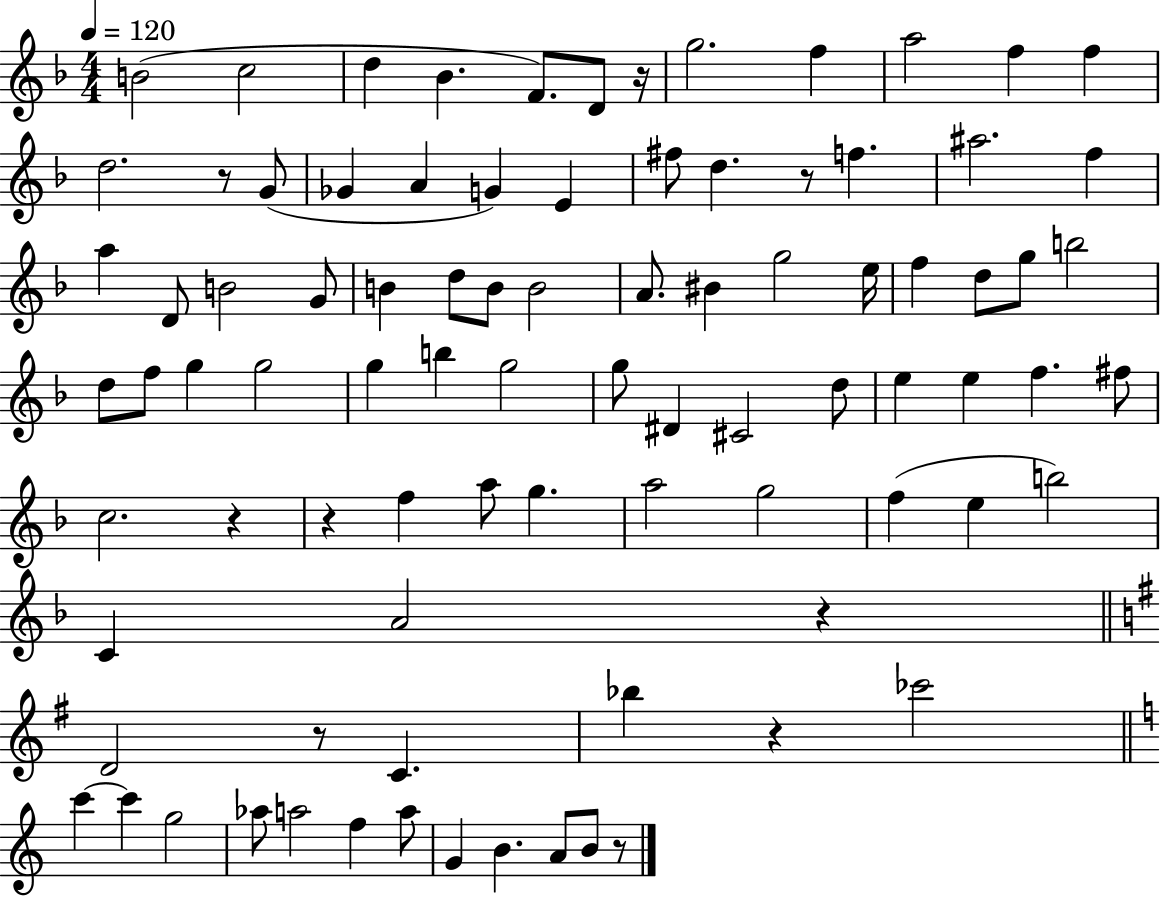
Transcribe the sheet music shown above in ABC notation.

X:1
T:
M:4/4
L:1/8
Q:1/4=120
K:F
(=B4 c4 | d2 B3 F3/2) D z/2 | g6 f2 | a4 f2 f2 |
d6 z (G | _G2 A2 =G2) E2 | ^f d3 z =f3 | ^a6 f2 |
a2 D =B4 G | =B2 d =B =B4 | A3/2 ^B2 g4 e/2 | f2 d g =b4 |
d f g2 g4 | g2 =b2 g4 | g ^D2 ^C4 =d | e2 e2 f3 ^f |
c6 z2 | z2 f2 a g3 | a4 g4 | (f2 e2 =b4) |
C2 A4 z2 ||
K:Em
D4 z C3 | _b2 z2 _c'4 ||
K:Am
c'2- c'2 g4 | _a =a4 f2 =a | G2 B3 A B z |]